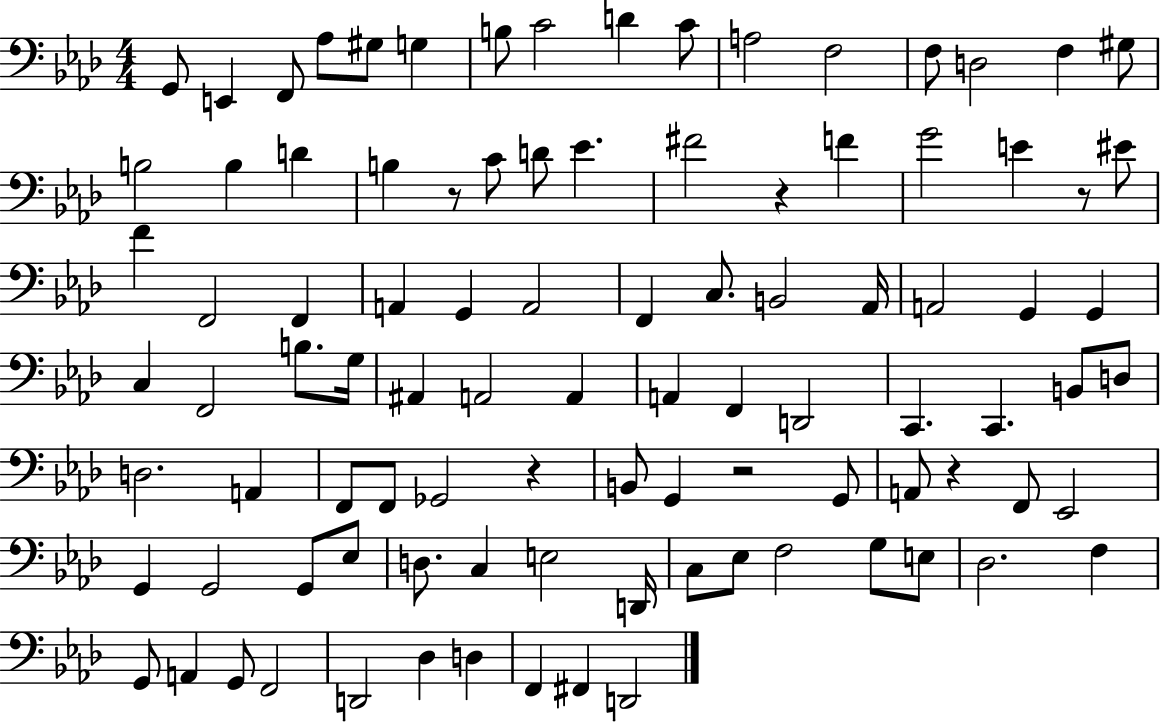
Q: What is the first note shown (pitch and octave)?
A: G2